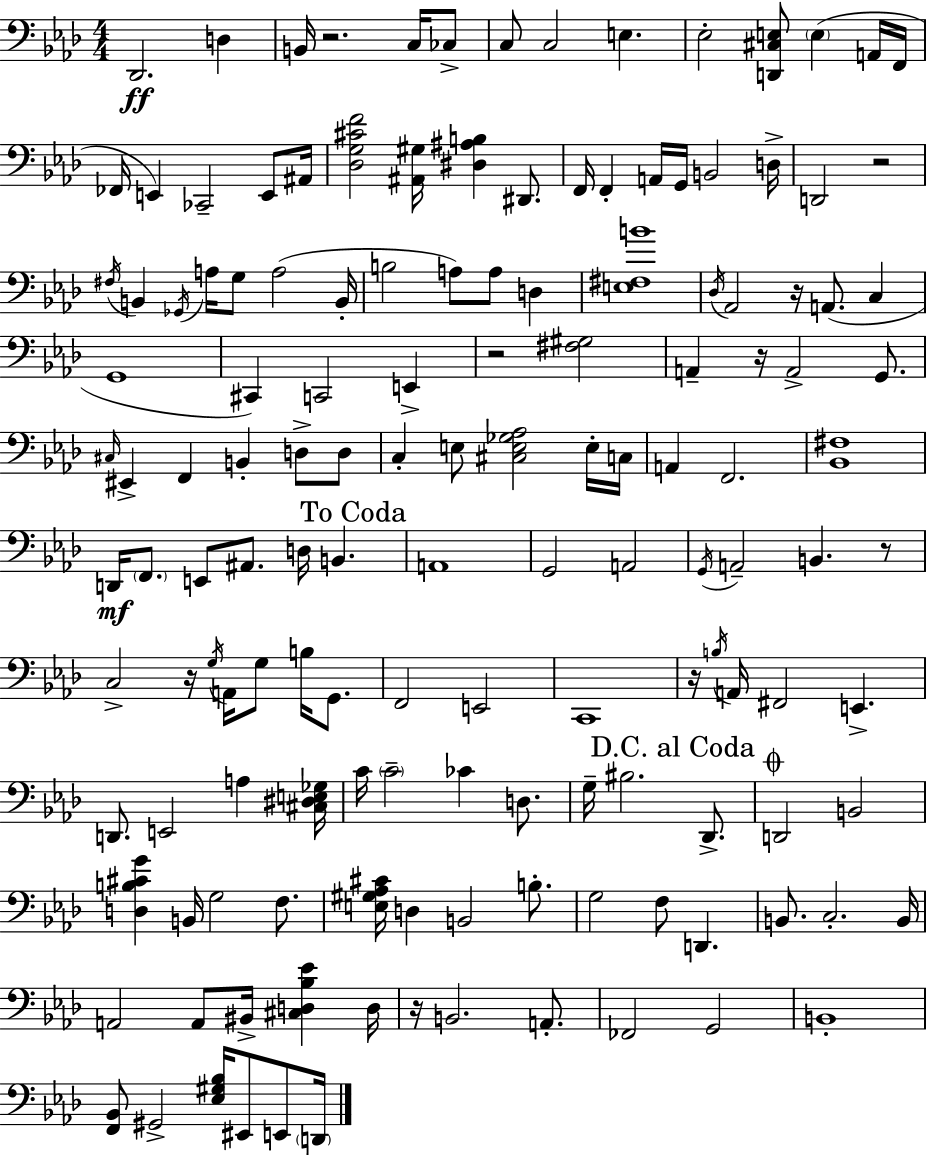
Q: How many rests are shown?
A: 9